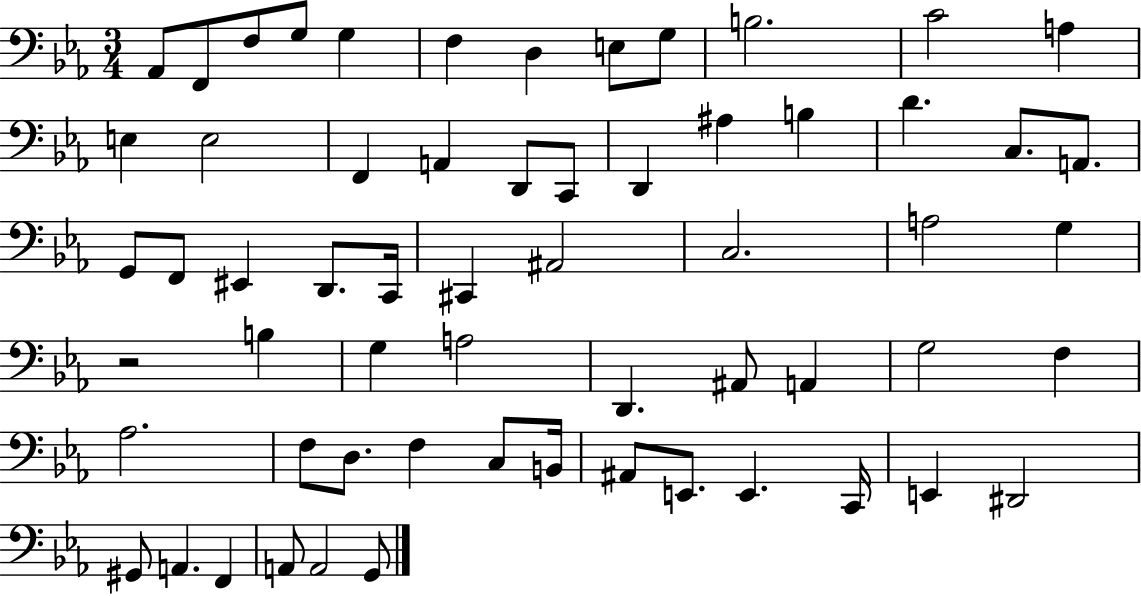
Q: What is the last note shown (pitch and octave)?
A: G2